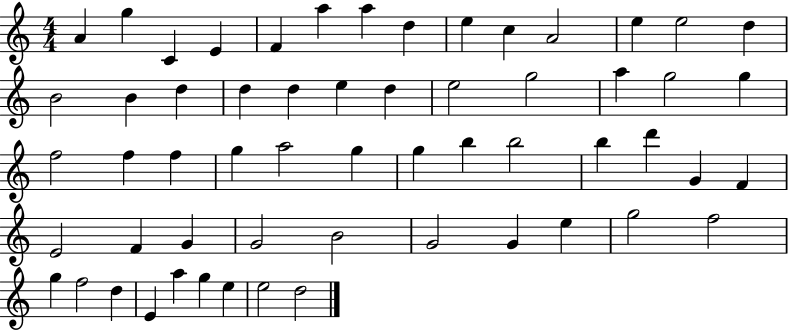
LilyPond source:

{
  \clef treble
  \numericTimeSignature
  \time 4/4
  \key c \major
  a'4 g''4 c'4 e'4 | f'4 a''4 a''4 d''4 | e''4 c''4 a'2 | e''4 e''2 d''4 | \break b'2 b'4 d''4 | d''4 d''4 e''4 d''4 | e''2 g''2 | a''4 g''2 g''4 | \break f''2 f''4 f''4 | g''4 a''2 g''4 | g''4 b''4 b''2 | b''4 d'''4 g'4 f'4 | \break e'2 f'4 g'4 | g'2 b'2 | g'2 g'4 e''4 | g''2 f''2 | \break g''4 f''2 d''4 | e'4 a''4 g''4 e''4 | e''2 d''2 | \bar "|."
}